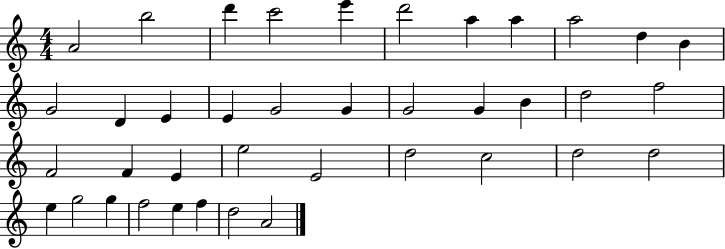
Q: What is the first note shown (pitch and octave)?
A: A4